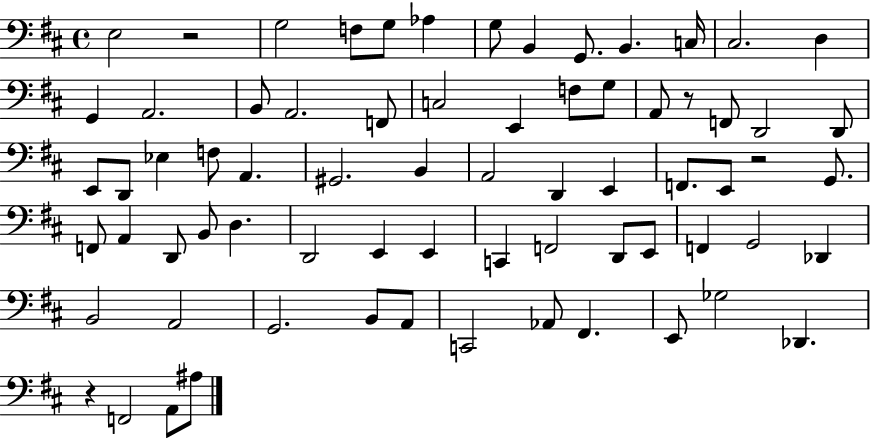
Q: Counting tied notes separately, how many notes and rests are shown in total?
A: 71